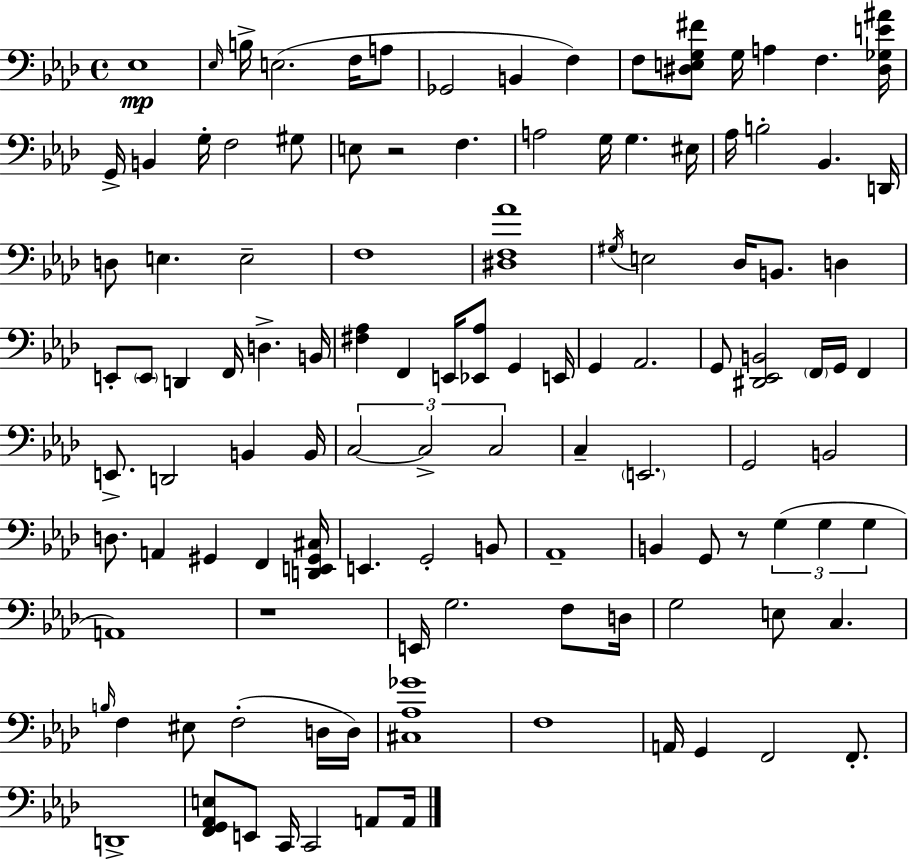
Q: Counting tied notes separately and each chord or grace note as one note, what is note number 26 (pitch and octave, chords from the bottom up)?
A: E#3